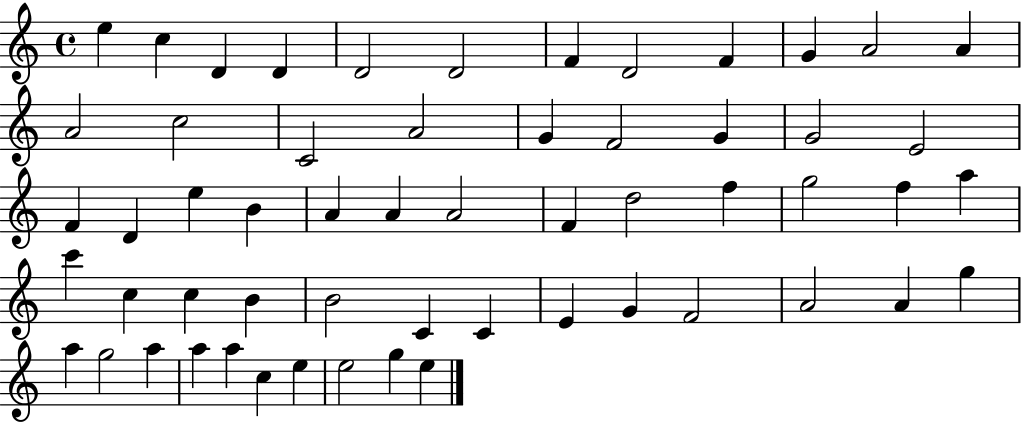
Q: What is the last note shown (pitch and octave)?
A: E5